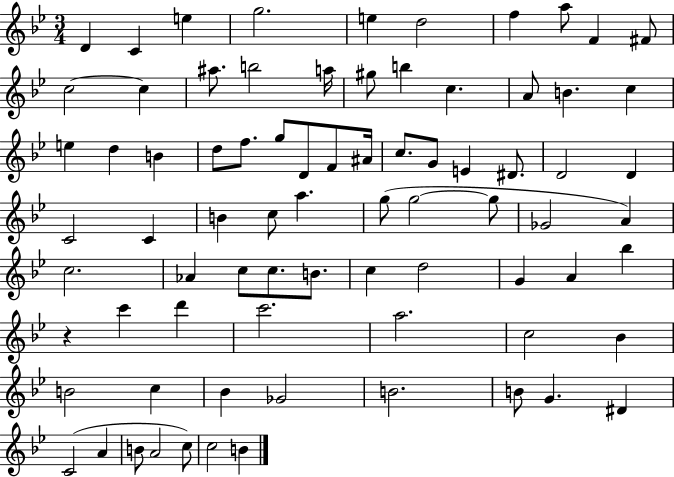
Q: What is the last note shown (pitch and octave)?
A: B4